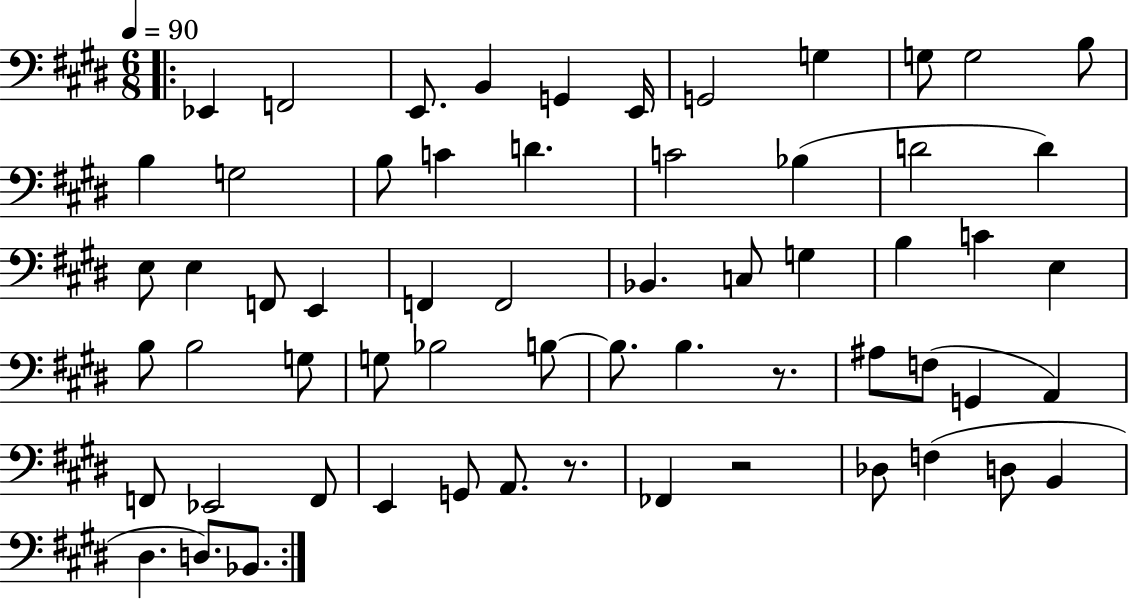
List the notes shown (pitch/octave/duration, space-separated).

Eb2/q F2/h E2/e. B2/q G2/q E2/s G2/h G3/q G3/e G3/h B3/e B3/q G3/h B3/e C4/q D4/q. C4/h Bb3/q D4/h D4/q E3/e E3/q F2/e E2/q F2/q F2/h Bb2/q. C3/e G3/q B3/q C4/q E3/q B3/e B3/h G3/e G3/e Bb3/h B3/e B3/e. B3/q. R/e. A#3/e F3/e G2/q A2/q F2/e Eb2/h F2/e E2/q G2/e A2/e. R/e. Fb2/q R/h Db3/e F3/q D3/e B2/q D#3/q. D3/e. Bb2/e.